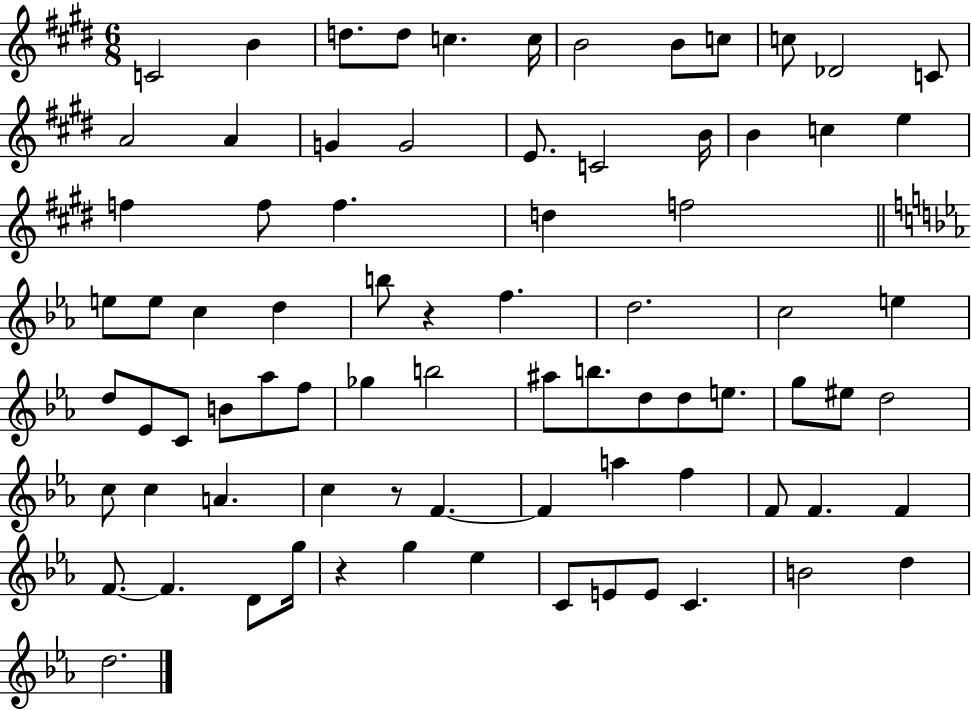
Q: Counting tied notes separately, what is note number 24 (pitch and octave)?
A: F5